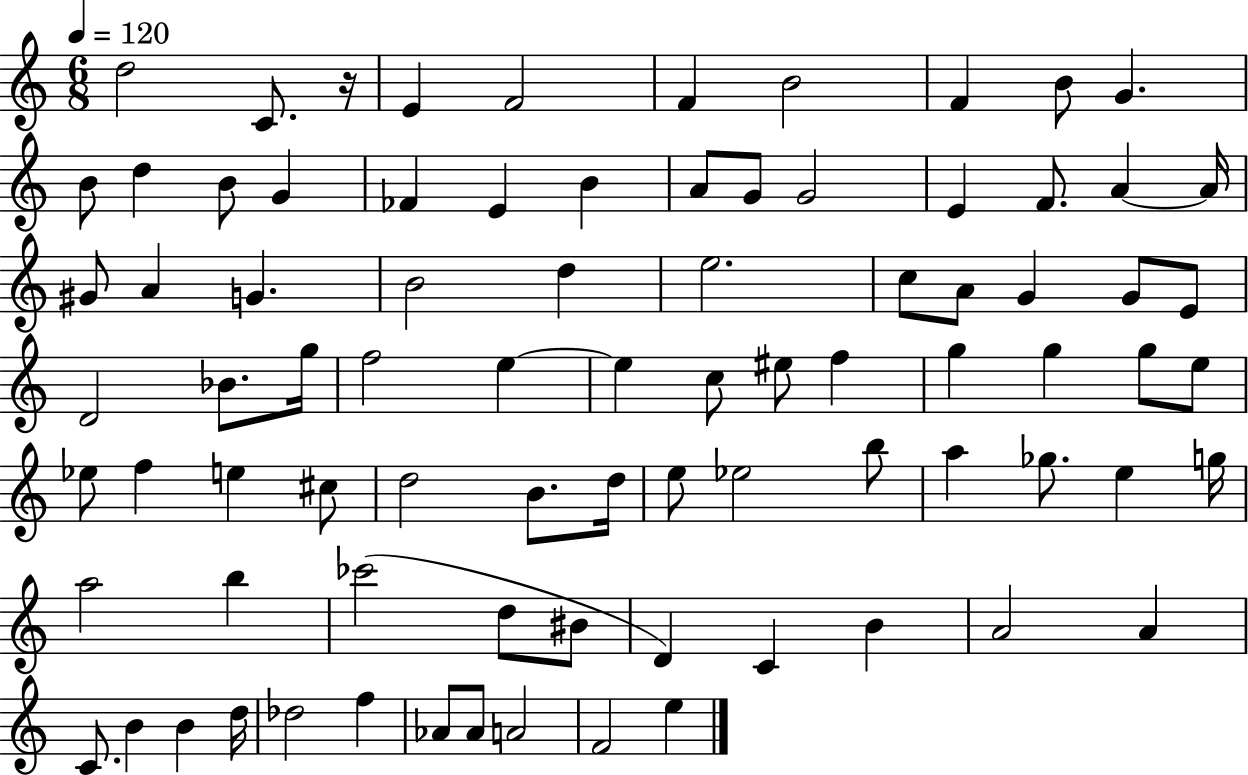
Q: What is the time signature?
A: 6/8